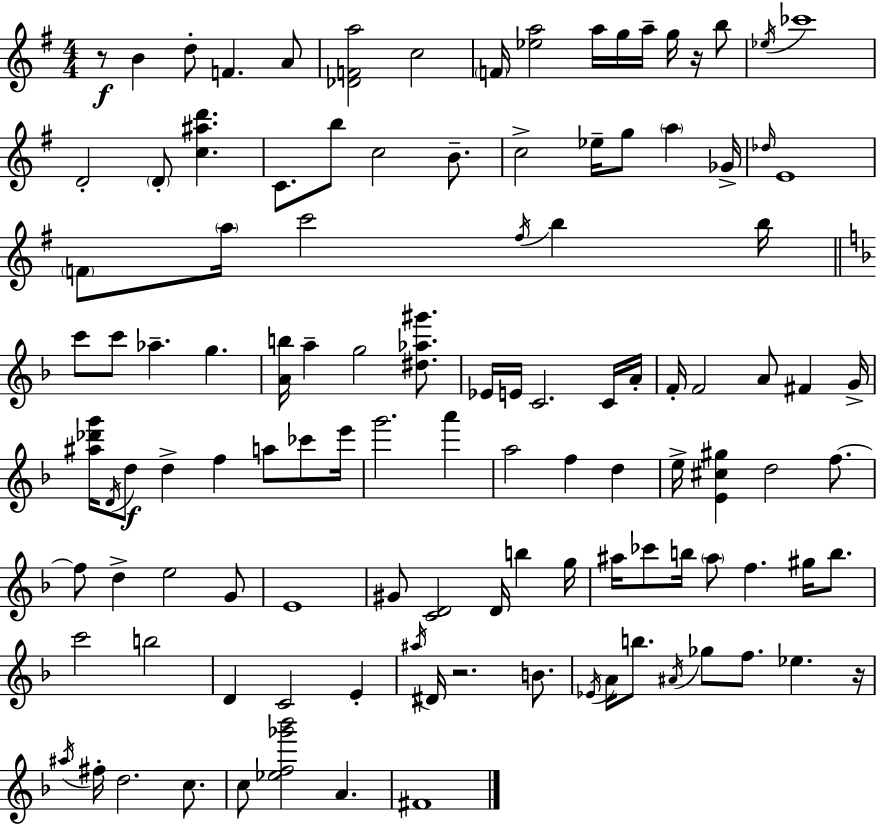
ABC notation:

X:1
T:
M:4/4
L:1/8
K:G
!f!z B2 .d =F3 A | [_D=Fa]4 c4 | =F/2 [_ea]4 a/2 g/2 !tenuto!a/2 g/2 z/2 b | {/_e/2} _c'8 |
.D4 .D [c^ad']3 | C3/2 b c4 !tenuto!B3/2 | !accent!c4 !tenuto!_e/2 g a2 !accent!_G/2 | {_d/2} E8 |
=F a/2 c'4 {/^f/2} b2 b/2 ||
K:Dm
c' c' !tenuto!_a3 g3 | [A=b]/2 !tenuto!a2 g4 [^d_a^g']3/2 | _E/2 =E/2 C6 C/2 .A/2 | .F/2 F4 A ^F2 !accent!G/2 |
[^a_d'g']/2 {/=D/2} !f!=d !accent!=d2 f2 =a _c' e'/2 | g'6 a'2 | a4 f2 d2 | !accent!e/2 [E^c^g]2 d4 f3/2- |
f !accent!d2 e4 G | E8 | ^G [CD]4 D/2 =b2 =g/2 | ^a/2 _c' =b/2 ^a f3 ^g/2 =b3/2 |
c'4 =b4 | D2 C4 .E2 | {/^a/2} ^D/2 z6 =B3/2 | {/_E/2} A/2 =b3/2 {/^A/2} _g f3/2 _e3 z/2 |
{/^a/2} .^f/2 d6 c3/2 | c [_ef_g'b']4 A3 | ^F8 |]